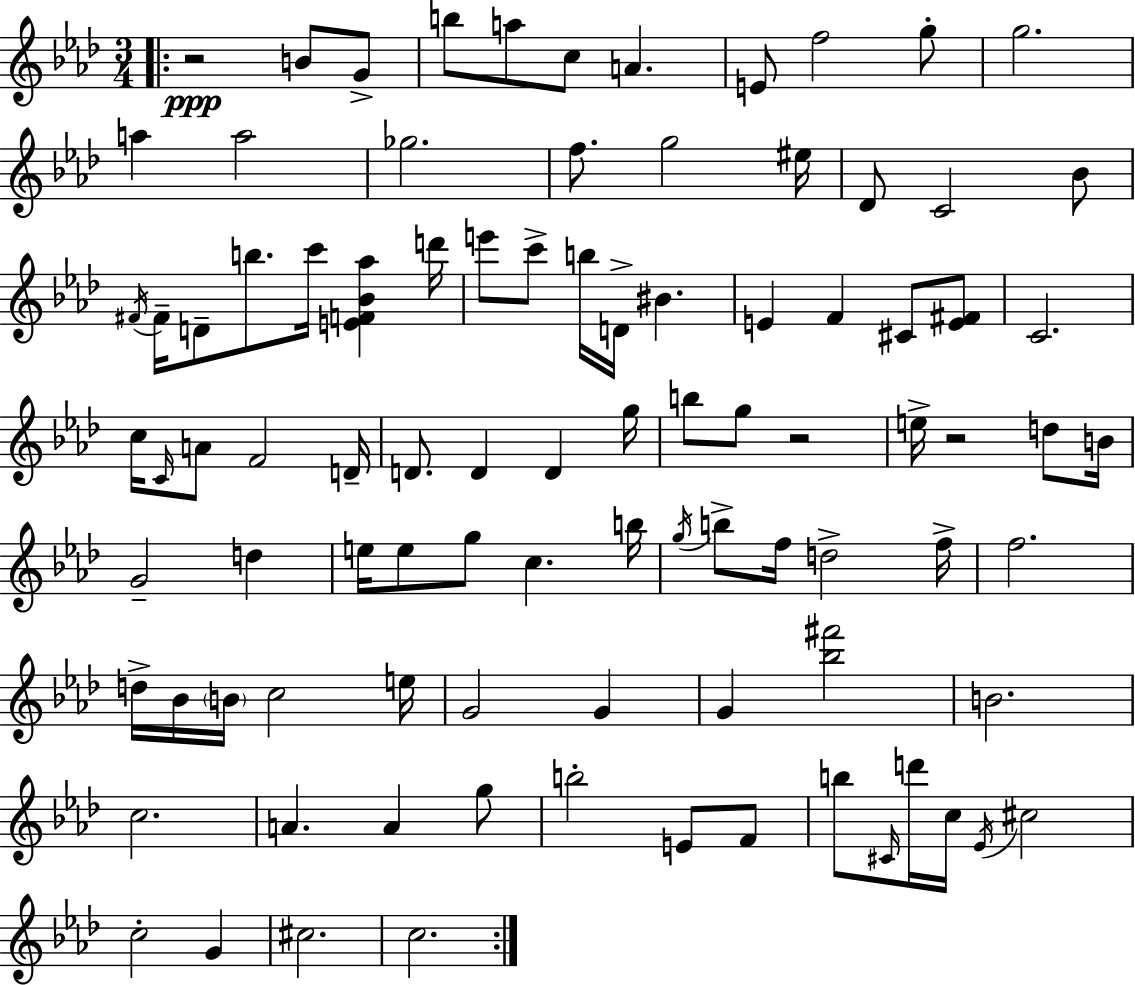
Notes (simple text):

R/h B4/e G4/e B5/e A5/e C5/e A4/q. E4/e F5/h G5/e G5/h. A5/q A5/h Gb5/h. F5/e. G5/h E#5/s Db4/e C4/h Bb4/e {F#4/s} F#4/s D4/e B5/e. C6/s [E4,F4,Bb4,Ab5]/q D6/s E6/e C6/e B5/s D4/s B#4/q. E4/q F4/q C#4/e [E4,F#4]/e C4/h. C5/s {C4/s} A4/e F4/h D4/s D4/e. D4/q D4/q G5/s B5/e G5/e R/h E5/s R/h D5/e B4/s G4/h D5/q E5/s E5/e G5/e C5/q. B5/s {G5/s} B5/e F5/s D5/h F5/s F5/h. D5/s Bb4/s B4/s C5/h E5/s G4/h G4/q G4/q [Bb5,F#6]/h B4/h. C5/h. A4/q. A4/q G5/e B5/h E4/e F4/e B5/e {C#4/s} D6/s C5/s {Eb4/s} C#5/h C5/h G4/q C#5/h. C5/h.